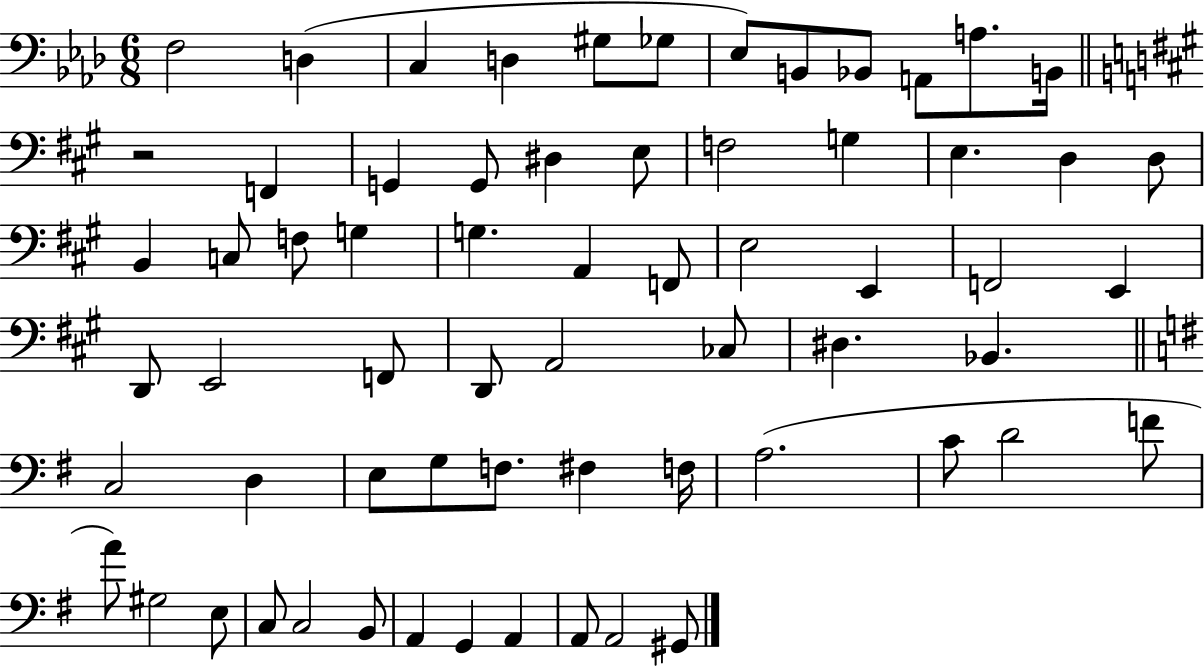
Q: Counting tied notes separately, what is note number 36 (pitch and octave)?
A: F2